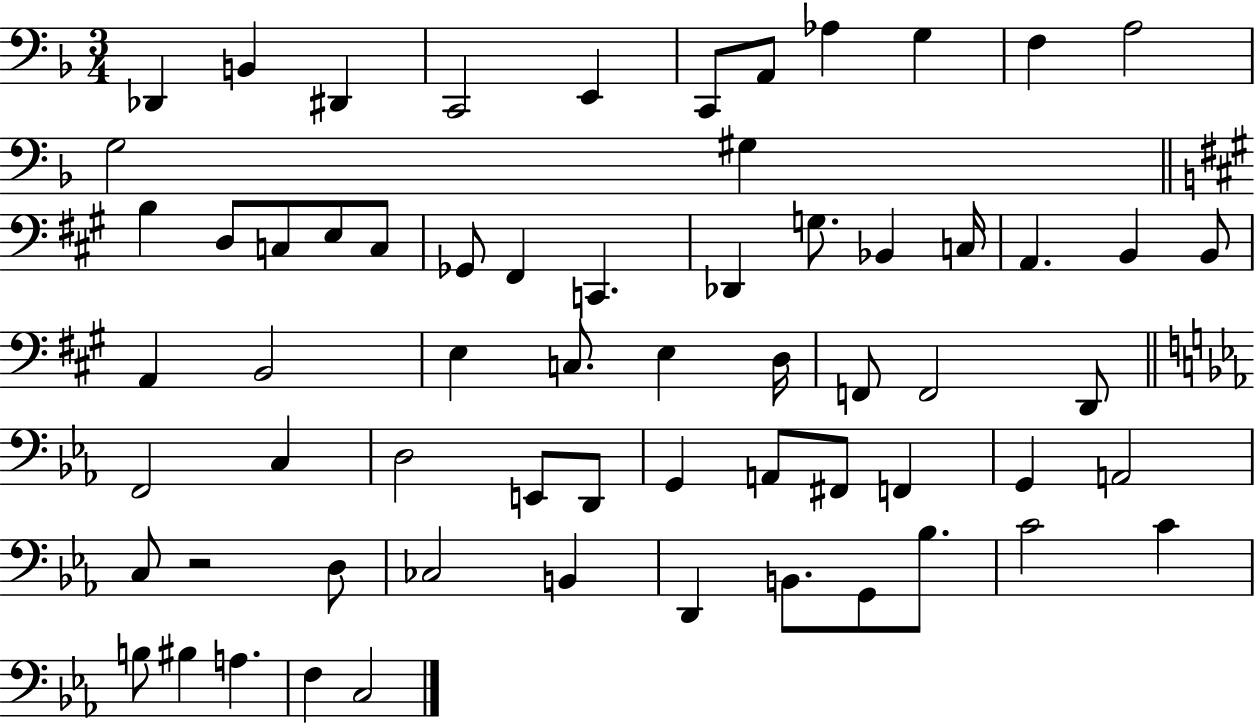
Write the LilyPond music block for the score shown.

{
  \clef bass
  \numericTimeSignature
  \time 3/4
  \key f \major
  des,4 b,4 dis,4 | c,2 e,4 | c,8 a,8 aes4 g4 | f4 a2 | \break g2 gis4 | \bar "||" \break \key a \major b4 d8 c8 e8 c8 | ges,8 fis,4 c,4. | des,4 g8. bes,4 c16 | a,4. b,4 b,8 | \break a,4 b,2 | e4 c8. e4 d16 | f,8 f,2 d,8 | \bar "||" \break \key ees \major f,2 c4 | d2 e,8 d,8 | g,4 a,8 fis,8 f,4 | g,4 a,2 | \break c8 r2 d8 | ces2 b,4 | d,4 b,8. g,8 bes8. | c'2 c'4 | \break b8 bis4 a4. | f4 c2 | \bar "|."
}